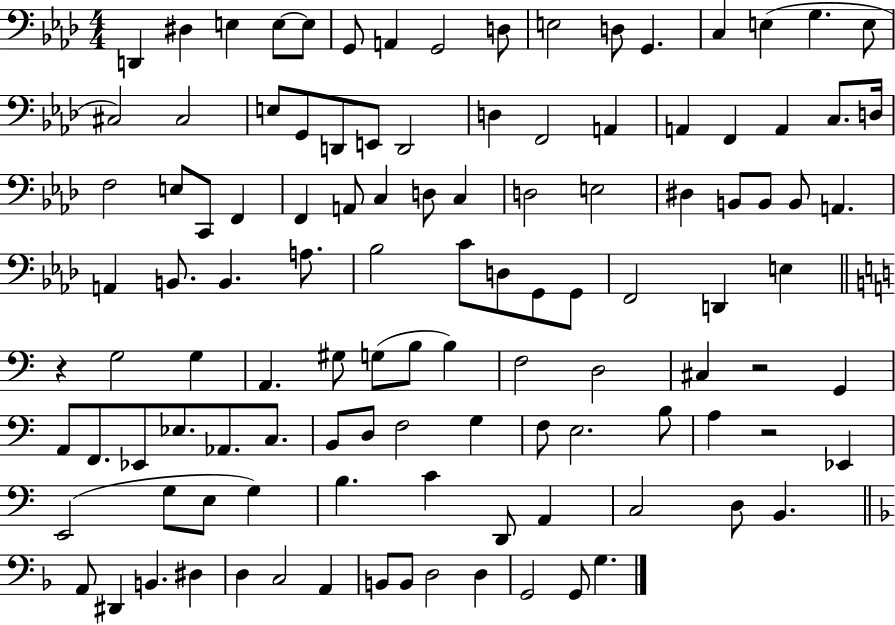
D2/q D#3/q E3/q E3/e E3/e G2/e A2/q G2/h D3/e E3/h D3/e G2/q. C3/q E3/q G3/q. E3/e C#3/h C#3/h E3/e G2/e D2/e E2/e D2/h D3/q F2/h A2/q A2/q F2/q A2/q C3/e. D3/s F3/h E3/e C2/e F2/q F2/q A2/e C3/q D3/e C3/q D3/h E3/h D#3/q B2/e B2/e B2/e A2/q. A2/q B2/e. B2/q. A3/e. Bb3/h C4/e D3/e G2/e G2/e F2/h D2/q E3/q R/q G3/h G3/q A2/q. G#3/e G3/e B3/e B3/q F3/h D3/h C#3/q R/h G2/q A2/e F2/e. Eb2/e Eb3/e. Ab2/e. C3/e. B2/e D3/e F3/h G3/q F3/e E3/h. B3/e A3/q R/h Eb2/q E2/h G3/e E3/e G3/q B3/q. C4/q D2/e A2/q C3/h D3/e B2/q. A2/e D#2/q B2/q. D#3/q D3/q C3/h A2/q B2/e B2/e D3/h D3/q G2/h G2/e G3/q.